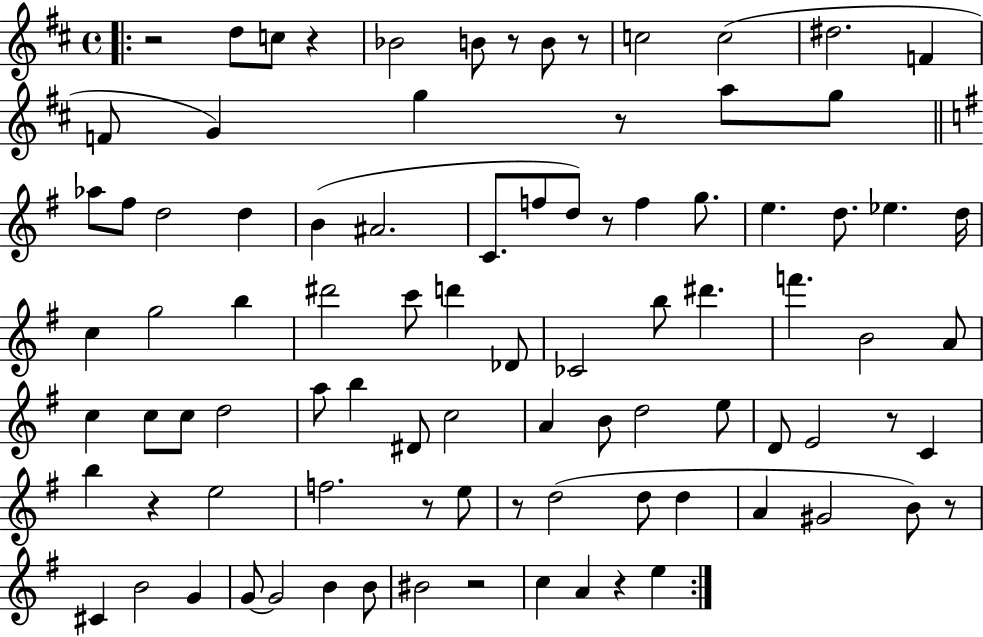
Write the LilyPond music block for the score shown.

{
  \clef treble
  \time 4/4
  \defaultTimeSignature
  \key d \major
  \repeat volta 2 { \bar ".|:" r2 d''8 c''8 r4 | bes'2 b'8 r8 b'8 r8 | c''2 c''2( | dis''2. f'4 | \break f'8 g'4) g''4 r8 a''8 g''8 | \bar "||" \break \key g \major aes''8 fis''8 d''2 d''4 | b'4( ais'2. | c'8. f''8 d''8) r8 f''4 g''8. | e''4. d''8. ees''4. d''16 | \break c''4 g''2 b''4 | dis'''2 c'''8 d'''4 des'8 | ces'2 b''8 dis'''4. | f'''4. b'2 a'8 | \break c''4 c''8 c''8 d''2 | a''8 b''4 dis'8 c''2 | a'4 b'8 d''2 e''8 | d'8 e'2 r8 c'4 | \break b''4 r4 e''2 | f''2. r8 e''8 | r8 d''2( d''8 d''4 | a'4 gis'2 b'8) r8 | \break cis'4 b'2 g'4 | g'8~ g'2 b'4 b'8 | bis'2 r2 | c''4 a'4 r4 e''4 | \break }
}